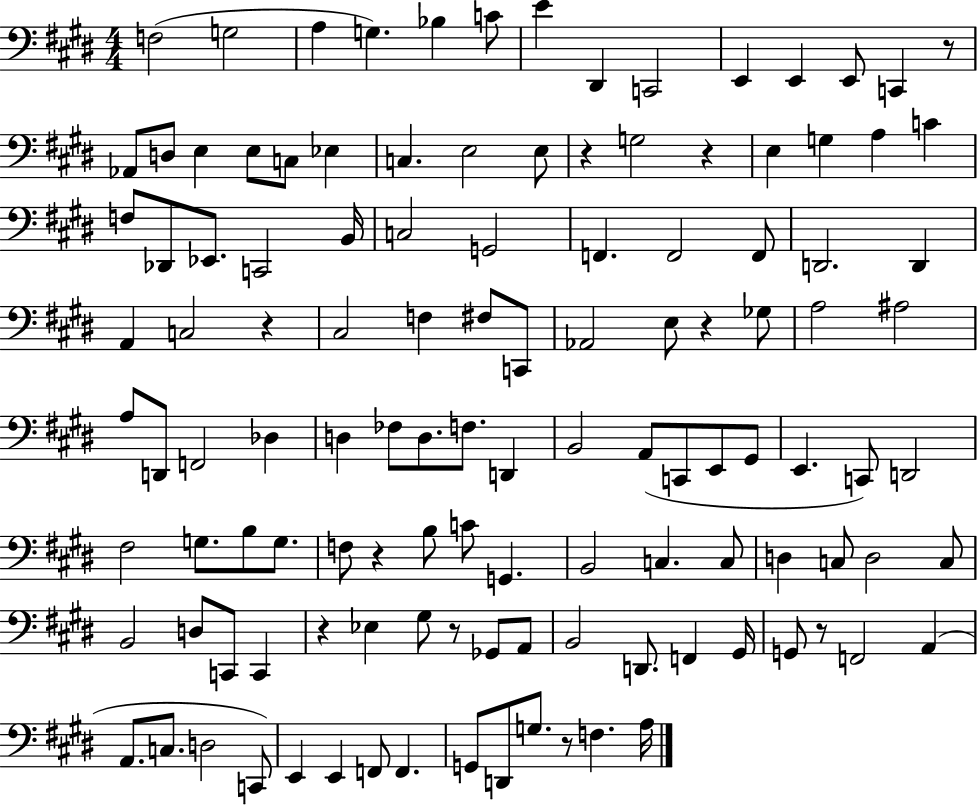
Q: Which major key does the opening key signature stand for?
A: E major